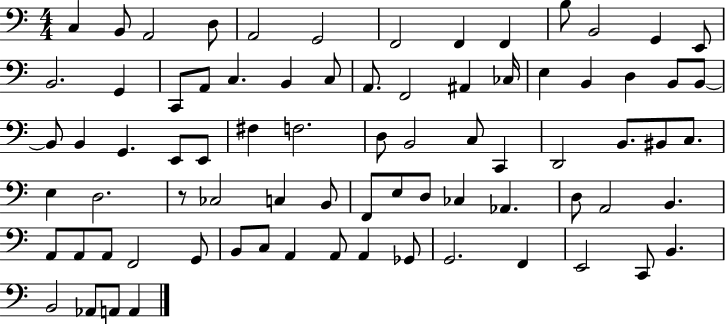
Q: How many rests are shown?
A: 1